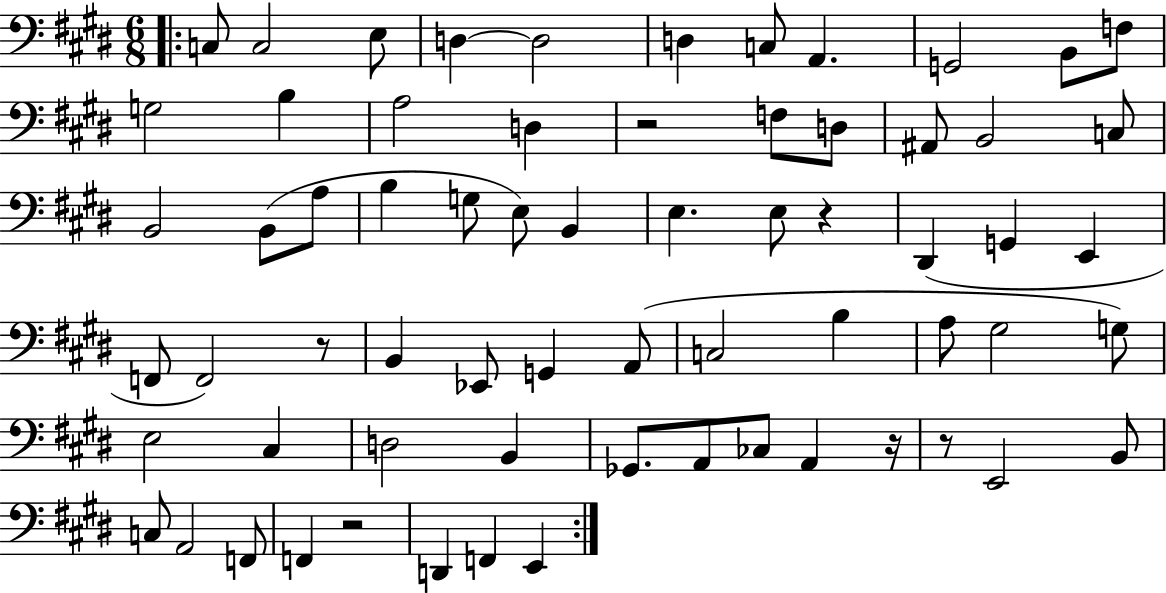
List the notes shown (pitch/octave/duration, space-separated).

C3/e C3/h E3/e D3/q D3/h D3/q C3/e A2/q. G2/h B2/e F3/e G3/h B3/q A3/h D3/q R/h F3/e D3/e A#2/e B2/h C3/e B2/h B2/e A3/e B3/q G3/e E3/e B2/q E3/q. E3/e R/q D#2/q G2/q E2/q F2/e F2/h R/e B2/q Eb2/e G2/q A2/e C3/h B3/q A3/e G#3/h G3/e E3/h C#3/q D3/h B2/q Gb2/e. A2/e Cb3/e A2/q R/s R/e E2/h B2/e C3/e A2/h F2/e F2/q R/h D2/q F2/q E2/q